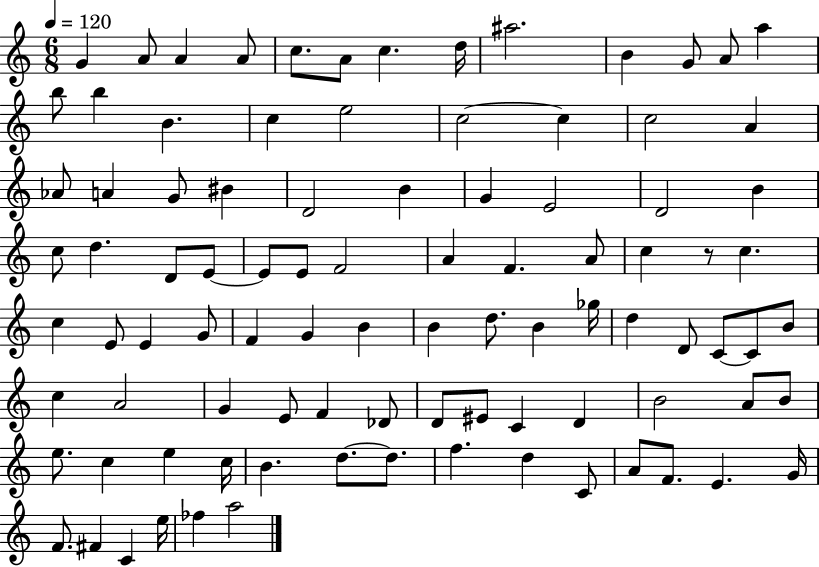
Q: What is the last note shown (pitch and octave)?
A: A5